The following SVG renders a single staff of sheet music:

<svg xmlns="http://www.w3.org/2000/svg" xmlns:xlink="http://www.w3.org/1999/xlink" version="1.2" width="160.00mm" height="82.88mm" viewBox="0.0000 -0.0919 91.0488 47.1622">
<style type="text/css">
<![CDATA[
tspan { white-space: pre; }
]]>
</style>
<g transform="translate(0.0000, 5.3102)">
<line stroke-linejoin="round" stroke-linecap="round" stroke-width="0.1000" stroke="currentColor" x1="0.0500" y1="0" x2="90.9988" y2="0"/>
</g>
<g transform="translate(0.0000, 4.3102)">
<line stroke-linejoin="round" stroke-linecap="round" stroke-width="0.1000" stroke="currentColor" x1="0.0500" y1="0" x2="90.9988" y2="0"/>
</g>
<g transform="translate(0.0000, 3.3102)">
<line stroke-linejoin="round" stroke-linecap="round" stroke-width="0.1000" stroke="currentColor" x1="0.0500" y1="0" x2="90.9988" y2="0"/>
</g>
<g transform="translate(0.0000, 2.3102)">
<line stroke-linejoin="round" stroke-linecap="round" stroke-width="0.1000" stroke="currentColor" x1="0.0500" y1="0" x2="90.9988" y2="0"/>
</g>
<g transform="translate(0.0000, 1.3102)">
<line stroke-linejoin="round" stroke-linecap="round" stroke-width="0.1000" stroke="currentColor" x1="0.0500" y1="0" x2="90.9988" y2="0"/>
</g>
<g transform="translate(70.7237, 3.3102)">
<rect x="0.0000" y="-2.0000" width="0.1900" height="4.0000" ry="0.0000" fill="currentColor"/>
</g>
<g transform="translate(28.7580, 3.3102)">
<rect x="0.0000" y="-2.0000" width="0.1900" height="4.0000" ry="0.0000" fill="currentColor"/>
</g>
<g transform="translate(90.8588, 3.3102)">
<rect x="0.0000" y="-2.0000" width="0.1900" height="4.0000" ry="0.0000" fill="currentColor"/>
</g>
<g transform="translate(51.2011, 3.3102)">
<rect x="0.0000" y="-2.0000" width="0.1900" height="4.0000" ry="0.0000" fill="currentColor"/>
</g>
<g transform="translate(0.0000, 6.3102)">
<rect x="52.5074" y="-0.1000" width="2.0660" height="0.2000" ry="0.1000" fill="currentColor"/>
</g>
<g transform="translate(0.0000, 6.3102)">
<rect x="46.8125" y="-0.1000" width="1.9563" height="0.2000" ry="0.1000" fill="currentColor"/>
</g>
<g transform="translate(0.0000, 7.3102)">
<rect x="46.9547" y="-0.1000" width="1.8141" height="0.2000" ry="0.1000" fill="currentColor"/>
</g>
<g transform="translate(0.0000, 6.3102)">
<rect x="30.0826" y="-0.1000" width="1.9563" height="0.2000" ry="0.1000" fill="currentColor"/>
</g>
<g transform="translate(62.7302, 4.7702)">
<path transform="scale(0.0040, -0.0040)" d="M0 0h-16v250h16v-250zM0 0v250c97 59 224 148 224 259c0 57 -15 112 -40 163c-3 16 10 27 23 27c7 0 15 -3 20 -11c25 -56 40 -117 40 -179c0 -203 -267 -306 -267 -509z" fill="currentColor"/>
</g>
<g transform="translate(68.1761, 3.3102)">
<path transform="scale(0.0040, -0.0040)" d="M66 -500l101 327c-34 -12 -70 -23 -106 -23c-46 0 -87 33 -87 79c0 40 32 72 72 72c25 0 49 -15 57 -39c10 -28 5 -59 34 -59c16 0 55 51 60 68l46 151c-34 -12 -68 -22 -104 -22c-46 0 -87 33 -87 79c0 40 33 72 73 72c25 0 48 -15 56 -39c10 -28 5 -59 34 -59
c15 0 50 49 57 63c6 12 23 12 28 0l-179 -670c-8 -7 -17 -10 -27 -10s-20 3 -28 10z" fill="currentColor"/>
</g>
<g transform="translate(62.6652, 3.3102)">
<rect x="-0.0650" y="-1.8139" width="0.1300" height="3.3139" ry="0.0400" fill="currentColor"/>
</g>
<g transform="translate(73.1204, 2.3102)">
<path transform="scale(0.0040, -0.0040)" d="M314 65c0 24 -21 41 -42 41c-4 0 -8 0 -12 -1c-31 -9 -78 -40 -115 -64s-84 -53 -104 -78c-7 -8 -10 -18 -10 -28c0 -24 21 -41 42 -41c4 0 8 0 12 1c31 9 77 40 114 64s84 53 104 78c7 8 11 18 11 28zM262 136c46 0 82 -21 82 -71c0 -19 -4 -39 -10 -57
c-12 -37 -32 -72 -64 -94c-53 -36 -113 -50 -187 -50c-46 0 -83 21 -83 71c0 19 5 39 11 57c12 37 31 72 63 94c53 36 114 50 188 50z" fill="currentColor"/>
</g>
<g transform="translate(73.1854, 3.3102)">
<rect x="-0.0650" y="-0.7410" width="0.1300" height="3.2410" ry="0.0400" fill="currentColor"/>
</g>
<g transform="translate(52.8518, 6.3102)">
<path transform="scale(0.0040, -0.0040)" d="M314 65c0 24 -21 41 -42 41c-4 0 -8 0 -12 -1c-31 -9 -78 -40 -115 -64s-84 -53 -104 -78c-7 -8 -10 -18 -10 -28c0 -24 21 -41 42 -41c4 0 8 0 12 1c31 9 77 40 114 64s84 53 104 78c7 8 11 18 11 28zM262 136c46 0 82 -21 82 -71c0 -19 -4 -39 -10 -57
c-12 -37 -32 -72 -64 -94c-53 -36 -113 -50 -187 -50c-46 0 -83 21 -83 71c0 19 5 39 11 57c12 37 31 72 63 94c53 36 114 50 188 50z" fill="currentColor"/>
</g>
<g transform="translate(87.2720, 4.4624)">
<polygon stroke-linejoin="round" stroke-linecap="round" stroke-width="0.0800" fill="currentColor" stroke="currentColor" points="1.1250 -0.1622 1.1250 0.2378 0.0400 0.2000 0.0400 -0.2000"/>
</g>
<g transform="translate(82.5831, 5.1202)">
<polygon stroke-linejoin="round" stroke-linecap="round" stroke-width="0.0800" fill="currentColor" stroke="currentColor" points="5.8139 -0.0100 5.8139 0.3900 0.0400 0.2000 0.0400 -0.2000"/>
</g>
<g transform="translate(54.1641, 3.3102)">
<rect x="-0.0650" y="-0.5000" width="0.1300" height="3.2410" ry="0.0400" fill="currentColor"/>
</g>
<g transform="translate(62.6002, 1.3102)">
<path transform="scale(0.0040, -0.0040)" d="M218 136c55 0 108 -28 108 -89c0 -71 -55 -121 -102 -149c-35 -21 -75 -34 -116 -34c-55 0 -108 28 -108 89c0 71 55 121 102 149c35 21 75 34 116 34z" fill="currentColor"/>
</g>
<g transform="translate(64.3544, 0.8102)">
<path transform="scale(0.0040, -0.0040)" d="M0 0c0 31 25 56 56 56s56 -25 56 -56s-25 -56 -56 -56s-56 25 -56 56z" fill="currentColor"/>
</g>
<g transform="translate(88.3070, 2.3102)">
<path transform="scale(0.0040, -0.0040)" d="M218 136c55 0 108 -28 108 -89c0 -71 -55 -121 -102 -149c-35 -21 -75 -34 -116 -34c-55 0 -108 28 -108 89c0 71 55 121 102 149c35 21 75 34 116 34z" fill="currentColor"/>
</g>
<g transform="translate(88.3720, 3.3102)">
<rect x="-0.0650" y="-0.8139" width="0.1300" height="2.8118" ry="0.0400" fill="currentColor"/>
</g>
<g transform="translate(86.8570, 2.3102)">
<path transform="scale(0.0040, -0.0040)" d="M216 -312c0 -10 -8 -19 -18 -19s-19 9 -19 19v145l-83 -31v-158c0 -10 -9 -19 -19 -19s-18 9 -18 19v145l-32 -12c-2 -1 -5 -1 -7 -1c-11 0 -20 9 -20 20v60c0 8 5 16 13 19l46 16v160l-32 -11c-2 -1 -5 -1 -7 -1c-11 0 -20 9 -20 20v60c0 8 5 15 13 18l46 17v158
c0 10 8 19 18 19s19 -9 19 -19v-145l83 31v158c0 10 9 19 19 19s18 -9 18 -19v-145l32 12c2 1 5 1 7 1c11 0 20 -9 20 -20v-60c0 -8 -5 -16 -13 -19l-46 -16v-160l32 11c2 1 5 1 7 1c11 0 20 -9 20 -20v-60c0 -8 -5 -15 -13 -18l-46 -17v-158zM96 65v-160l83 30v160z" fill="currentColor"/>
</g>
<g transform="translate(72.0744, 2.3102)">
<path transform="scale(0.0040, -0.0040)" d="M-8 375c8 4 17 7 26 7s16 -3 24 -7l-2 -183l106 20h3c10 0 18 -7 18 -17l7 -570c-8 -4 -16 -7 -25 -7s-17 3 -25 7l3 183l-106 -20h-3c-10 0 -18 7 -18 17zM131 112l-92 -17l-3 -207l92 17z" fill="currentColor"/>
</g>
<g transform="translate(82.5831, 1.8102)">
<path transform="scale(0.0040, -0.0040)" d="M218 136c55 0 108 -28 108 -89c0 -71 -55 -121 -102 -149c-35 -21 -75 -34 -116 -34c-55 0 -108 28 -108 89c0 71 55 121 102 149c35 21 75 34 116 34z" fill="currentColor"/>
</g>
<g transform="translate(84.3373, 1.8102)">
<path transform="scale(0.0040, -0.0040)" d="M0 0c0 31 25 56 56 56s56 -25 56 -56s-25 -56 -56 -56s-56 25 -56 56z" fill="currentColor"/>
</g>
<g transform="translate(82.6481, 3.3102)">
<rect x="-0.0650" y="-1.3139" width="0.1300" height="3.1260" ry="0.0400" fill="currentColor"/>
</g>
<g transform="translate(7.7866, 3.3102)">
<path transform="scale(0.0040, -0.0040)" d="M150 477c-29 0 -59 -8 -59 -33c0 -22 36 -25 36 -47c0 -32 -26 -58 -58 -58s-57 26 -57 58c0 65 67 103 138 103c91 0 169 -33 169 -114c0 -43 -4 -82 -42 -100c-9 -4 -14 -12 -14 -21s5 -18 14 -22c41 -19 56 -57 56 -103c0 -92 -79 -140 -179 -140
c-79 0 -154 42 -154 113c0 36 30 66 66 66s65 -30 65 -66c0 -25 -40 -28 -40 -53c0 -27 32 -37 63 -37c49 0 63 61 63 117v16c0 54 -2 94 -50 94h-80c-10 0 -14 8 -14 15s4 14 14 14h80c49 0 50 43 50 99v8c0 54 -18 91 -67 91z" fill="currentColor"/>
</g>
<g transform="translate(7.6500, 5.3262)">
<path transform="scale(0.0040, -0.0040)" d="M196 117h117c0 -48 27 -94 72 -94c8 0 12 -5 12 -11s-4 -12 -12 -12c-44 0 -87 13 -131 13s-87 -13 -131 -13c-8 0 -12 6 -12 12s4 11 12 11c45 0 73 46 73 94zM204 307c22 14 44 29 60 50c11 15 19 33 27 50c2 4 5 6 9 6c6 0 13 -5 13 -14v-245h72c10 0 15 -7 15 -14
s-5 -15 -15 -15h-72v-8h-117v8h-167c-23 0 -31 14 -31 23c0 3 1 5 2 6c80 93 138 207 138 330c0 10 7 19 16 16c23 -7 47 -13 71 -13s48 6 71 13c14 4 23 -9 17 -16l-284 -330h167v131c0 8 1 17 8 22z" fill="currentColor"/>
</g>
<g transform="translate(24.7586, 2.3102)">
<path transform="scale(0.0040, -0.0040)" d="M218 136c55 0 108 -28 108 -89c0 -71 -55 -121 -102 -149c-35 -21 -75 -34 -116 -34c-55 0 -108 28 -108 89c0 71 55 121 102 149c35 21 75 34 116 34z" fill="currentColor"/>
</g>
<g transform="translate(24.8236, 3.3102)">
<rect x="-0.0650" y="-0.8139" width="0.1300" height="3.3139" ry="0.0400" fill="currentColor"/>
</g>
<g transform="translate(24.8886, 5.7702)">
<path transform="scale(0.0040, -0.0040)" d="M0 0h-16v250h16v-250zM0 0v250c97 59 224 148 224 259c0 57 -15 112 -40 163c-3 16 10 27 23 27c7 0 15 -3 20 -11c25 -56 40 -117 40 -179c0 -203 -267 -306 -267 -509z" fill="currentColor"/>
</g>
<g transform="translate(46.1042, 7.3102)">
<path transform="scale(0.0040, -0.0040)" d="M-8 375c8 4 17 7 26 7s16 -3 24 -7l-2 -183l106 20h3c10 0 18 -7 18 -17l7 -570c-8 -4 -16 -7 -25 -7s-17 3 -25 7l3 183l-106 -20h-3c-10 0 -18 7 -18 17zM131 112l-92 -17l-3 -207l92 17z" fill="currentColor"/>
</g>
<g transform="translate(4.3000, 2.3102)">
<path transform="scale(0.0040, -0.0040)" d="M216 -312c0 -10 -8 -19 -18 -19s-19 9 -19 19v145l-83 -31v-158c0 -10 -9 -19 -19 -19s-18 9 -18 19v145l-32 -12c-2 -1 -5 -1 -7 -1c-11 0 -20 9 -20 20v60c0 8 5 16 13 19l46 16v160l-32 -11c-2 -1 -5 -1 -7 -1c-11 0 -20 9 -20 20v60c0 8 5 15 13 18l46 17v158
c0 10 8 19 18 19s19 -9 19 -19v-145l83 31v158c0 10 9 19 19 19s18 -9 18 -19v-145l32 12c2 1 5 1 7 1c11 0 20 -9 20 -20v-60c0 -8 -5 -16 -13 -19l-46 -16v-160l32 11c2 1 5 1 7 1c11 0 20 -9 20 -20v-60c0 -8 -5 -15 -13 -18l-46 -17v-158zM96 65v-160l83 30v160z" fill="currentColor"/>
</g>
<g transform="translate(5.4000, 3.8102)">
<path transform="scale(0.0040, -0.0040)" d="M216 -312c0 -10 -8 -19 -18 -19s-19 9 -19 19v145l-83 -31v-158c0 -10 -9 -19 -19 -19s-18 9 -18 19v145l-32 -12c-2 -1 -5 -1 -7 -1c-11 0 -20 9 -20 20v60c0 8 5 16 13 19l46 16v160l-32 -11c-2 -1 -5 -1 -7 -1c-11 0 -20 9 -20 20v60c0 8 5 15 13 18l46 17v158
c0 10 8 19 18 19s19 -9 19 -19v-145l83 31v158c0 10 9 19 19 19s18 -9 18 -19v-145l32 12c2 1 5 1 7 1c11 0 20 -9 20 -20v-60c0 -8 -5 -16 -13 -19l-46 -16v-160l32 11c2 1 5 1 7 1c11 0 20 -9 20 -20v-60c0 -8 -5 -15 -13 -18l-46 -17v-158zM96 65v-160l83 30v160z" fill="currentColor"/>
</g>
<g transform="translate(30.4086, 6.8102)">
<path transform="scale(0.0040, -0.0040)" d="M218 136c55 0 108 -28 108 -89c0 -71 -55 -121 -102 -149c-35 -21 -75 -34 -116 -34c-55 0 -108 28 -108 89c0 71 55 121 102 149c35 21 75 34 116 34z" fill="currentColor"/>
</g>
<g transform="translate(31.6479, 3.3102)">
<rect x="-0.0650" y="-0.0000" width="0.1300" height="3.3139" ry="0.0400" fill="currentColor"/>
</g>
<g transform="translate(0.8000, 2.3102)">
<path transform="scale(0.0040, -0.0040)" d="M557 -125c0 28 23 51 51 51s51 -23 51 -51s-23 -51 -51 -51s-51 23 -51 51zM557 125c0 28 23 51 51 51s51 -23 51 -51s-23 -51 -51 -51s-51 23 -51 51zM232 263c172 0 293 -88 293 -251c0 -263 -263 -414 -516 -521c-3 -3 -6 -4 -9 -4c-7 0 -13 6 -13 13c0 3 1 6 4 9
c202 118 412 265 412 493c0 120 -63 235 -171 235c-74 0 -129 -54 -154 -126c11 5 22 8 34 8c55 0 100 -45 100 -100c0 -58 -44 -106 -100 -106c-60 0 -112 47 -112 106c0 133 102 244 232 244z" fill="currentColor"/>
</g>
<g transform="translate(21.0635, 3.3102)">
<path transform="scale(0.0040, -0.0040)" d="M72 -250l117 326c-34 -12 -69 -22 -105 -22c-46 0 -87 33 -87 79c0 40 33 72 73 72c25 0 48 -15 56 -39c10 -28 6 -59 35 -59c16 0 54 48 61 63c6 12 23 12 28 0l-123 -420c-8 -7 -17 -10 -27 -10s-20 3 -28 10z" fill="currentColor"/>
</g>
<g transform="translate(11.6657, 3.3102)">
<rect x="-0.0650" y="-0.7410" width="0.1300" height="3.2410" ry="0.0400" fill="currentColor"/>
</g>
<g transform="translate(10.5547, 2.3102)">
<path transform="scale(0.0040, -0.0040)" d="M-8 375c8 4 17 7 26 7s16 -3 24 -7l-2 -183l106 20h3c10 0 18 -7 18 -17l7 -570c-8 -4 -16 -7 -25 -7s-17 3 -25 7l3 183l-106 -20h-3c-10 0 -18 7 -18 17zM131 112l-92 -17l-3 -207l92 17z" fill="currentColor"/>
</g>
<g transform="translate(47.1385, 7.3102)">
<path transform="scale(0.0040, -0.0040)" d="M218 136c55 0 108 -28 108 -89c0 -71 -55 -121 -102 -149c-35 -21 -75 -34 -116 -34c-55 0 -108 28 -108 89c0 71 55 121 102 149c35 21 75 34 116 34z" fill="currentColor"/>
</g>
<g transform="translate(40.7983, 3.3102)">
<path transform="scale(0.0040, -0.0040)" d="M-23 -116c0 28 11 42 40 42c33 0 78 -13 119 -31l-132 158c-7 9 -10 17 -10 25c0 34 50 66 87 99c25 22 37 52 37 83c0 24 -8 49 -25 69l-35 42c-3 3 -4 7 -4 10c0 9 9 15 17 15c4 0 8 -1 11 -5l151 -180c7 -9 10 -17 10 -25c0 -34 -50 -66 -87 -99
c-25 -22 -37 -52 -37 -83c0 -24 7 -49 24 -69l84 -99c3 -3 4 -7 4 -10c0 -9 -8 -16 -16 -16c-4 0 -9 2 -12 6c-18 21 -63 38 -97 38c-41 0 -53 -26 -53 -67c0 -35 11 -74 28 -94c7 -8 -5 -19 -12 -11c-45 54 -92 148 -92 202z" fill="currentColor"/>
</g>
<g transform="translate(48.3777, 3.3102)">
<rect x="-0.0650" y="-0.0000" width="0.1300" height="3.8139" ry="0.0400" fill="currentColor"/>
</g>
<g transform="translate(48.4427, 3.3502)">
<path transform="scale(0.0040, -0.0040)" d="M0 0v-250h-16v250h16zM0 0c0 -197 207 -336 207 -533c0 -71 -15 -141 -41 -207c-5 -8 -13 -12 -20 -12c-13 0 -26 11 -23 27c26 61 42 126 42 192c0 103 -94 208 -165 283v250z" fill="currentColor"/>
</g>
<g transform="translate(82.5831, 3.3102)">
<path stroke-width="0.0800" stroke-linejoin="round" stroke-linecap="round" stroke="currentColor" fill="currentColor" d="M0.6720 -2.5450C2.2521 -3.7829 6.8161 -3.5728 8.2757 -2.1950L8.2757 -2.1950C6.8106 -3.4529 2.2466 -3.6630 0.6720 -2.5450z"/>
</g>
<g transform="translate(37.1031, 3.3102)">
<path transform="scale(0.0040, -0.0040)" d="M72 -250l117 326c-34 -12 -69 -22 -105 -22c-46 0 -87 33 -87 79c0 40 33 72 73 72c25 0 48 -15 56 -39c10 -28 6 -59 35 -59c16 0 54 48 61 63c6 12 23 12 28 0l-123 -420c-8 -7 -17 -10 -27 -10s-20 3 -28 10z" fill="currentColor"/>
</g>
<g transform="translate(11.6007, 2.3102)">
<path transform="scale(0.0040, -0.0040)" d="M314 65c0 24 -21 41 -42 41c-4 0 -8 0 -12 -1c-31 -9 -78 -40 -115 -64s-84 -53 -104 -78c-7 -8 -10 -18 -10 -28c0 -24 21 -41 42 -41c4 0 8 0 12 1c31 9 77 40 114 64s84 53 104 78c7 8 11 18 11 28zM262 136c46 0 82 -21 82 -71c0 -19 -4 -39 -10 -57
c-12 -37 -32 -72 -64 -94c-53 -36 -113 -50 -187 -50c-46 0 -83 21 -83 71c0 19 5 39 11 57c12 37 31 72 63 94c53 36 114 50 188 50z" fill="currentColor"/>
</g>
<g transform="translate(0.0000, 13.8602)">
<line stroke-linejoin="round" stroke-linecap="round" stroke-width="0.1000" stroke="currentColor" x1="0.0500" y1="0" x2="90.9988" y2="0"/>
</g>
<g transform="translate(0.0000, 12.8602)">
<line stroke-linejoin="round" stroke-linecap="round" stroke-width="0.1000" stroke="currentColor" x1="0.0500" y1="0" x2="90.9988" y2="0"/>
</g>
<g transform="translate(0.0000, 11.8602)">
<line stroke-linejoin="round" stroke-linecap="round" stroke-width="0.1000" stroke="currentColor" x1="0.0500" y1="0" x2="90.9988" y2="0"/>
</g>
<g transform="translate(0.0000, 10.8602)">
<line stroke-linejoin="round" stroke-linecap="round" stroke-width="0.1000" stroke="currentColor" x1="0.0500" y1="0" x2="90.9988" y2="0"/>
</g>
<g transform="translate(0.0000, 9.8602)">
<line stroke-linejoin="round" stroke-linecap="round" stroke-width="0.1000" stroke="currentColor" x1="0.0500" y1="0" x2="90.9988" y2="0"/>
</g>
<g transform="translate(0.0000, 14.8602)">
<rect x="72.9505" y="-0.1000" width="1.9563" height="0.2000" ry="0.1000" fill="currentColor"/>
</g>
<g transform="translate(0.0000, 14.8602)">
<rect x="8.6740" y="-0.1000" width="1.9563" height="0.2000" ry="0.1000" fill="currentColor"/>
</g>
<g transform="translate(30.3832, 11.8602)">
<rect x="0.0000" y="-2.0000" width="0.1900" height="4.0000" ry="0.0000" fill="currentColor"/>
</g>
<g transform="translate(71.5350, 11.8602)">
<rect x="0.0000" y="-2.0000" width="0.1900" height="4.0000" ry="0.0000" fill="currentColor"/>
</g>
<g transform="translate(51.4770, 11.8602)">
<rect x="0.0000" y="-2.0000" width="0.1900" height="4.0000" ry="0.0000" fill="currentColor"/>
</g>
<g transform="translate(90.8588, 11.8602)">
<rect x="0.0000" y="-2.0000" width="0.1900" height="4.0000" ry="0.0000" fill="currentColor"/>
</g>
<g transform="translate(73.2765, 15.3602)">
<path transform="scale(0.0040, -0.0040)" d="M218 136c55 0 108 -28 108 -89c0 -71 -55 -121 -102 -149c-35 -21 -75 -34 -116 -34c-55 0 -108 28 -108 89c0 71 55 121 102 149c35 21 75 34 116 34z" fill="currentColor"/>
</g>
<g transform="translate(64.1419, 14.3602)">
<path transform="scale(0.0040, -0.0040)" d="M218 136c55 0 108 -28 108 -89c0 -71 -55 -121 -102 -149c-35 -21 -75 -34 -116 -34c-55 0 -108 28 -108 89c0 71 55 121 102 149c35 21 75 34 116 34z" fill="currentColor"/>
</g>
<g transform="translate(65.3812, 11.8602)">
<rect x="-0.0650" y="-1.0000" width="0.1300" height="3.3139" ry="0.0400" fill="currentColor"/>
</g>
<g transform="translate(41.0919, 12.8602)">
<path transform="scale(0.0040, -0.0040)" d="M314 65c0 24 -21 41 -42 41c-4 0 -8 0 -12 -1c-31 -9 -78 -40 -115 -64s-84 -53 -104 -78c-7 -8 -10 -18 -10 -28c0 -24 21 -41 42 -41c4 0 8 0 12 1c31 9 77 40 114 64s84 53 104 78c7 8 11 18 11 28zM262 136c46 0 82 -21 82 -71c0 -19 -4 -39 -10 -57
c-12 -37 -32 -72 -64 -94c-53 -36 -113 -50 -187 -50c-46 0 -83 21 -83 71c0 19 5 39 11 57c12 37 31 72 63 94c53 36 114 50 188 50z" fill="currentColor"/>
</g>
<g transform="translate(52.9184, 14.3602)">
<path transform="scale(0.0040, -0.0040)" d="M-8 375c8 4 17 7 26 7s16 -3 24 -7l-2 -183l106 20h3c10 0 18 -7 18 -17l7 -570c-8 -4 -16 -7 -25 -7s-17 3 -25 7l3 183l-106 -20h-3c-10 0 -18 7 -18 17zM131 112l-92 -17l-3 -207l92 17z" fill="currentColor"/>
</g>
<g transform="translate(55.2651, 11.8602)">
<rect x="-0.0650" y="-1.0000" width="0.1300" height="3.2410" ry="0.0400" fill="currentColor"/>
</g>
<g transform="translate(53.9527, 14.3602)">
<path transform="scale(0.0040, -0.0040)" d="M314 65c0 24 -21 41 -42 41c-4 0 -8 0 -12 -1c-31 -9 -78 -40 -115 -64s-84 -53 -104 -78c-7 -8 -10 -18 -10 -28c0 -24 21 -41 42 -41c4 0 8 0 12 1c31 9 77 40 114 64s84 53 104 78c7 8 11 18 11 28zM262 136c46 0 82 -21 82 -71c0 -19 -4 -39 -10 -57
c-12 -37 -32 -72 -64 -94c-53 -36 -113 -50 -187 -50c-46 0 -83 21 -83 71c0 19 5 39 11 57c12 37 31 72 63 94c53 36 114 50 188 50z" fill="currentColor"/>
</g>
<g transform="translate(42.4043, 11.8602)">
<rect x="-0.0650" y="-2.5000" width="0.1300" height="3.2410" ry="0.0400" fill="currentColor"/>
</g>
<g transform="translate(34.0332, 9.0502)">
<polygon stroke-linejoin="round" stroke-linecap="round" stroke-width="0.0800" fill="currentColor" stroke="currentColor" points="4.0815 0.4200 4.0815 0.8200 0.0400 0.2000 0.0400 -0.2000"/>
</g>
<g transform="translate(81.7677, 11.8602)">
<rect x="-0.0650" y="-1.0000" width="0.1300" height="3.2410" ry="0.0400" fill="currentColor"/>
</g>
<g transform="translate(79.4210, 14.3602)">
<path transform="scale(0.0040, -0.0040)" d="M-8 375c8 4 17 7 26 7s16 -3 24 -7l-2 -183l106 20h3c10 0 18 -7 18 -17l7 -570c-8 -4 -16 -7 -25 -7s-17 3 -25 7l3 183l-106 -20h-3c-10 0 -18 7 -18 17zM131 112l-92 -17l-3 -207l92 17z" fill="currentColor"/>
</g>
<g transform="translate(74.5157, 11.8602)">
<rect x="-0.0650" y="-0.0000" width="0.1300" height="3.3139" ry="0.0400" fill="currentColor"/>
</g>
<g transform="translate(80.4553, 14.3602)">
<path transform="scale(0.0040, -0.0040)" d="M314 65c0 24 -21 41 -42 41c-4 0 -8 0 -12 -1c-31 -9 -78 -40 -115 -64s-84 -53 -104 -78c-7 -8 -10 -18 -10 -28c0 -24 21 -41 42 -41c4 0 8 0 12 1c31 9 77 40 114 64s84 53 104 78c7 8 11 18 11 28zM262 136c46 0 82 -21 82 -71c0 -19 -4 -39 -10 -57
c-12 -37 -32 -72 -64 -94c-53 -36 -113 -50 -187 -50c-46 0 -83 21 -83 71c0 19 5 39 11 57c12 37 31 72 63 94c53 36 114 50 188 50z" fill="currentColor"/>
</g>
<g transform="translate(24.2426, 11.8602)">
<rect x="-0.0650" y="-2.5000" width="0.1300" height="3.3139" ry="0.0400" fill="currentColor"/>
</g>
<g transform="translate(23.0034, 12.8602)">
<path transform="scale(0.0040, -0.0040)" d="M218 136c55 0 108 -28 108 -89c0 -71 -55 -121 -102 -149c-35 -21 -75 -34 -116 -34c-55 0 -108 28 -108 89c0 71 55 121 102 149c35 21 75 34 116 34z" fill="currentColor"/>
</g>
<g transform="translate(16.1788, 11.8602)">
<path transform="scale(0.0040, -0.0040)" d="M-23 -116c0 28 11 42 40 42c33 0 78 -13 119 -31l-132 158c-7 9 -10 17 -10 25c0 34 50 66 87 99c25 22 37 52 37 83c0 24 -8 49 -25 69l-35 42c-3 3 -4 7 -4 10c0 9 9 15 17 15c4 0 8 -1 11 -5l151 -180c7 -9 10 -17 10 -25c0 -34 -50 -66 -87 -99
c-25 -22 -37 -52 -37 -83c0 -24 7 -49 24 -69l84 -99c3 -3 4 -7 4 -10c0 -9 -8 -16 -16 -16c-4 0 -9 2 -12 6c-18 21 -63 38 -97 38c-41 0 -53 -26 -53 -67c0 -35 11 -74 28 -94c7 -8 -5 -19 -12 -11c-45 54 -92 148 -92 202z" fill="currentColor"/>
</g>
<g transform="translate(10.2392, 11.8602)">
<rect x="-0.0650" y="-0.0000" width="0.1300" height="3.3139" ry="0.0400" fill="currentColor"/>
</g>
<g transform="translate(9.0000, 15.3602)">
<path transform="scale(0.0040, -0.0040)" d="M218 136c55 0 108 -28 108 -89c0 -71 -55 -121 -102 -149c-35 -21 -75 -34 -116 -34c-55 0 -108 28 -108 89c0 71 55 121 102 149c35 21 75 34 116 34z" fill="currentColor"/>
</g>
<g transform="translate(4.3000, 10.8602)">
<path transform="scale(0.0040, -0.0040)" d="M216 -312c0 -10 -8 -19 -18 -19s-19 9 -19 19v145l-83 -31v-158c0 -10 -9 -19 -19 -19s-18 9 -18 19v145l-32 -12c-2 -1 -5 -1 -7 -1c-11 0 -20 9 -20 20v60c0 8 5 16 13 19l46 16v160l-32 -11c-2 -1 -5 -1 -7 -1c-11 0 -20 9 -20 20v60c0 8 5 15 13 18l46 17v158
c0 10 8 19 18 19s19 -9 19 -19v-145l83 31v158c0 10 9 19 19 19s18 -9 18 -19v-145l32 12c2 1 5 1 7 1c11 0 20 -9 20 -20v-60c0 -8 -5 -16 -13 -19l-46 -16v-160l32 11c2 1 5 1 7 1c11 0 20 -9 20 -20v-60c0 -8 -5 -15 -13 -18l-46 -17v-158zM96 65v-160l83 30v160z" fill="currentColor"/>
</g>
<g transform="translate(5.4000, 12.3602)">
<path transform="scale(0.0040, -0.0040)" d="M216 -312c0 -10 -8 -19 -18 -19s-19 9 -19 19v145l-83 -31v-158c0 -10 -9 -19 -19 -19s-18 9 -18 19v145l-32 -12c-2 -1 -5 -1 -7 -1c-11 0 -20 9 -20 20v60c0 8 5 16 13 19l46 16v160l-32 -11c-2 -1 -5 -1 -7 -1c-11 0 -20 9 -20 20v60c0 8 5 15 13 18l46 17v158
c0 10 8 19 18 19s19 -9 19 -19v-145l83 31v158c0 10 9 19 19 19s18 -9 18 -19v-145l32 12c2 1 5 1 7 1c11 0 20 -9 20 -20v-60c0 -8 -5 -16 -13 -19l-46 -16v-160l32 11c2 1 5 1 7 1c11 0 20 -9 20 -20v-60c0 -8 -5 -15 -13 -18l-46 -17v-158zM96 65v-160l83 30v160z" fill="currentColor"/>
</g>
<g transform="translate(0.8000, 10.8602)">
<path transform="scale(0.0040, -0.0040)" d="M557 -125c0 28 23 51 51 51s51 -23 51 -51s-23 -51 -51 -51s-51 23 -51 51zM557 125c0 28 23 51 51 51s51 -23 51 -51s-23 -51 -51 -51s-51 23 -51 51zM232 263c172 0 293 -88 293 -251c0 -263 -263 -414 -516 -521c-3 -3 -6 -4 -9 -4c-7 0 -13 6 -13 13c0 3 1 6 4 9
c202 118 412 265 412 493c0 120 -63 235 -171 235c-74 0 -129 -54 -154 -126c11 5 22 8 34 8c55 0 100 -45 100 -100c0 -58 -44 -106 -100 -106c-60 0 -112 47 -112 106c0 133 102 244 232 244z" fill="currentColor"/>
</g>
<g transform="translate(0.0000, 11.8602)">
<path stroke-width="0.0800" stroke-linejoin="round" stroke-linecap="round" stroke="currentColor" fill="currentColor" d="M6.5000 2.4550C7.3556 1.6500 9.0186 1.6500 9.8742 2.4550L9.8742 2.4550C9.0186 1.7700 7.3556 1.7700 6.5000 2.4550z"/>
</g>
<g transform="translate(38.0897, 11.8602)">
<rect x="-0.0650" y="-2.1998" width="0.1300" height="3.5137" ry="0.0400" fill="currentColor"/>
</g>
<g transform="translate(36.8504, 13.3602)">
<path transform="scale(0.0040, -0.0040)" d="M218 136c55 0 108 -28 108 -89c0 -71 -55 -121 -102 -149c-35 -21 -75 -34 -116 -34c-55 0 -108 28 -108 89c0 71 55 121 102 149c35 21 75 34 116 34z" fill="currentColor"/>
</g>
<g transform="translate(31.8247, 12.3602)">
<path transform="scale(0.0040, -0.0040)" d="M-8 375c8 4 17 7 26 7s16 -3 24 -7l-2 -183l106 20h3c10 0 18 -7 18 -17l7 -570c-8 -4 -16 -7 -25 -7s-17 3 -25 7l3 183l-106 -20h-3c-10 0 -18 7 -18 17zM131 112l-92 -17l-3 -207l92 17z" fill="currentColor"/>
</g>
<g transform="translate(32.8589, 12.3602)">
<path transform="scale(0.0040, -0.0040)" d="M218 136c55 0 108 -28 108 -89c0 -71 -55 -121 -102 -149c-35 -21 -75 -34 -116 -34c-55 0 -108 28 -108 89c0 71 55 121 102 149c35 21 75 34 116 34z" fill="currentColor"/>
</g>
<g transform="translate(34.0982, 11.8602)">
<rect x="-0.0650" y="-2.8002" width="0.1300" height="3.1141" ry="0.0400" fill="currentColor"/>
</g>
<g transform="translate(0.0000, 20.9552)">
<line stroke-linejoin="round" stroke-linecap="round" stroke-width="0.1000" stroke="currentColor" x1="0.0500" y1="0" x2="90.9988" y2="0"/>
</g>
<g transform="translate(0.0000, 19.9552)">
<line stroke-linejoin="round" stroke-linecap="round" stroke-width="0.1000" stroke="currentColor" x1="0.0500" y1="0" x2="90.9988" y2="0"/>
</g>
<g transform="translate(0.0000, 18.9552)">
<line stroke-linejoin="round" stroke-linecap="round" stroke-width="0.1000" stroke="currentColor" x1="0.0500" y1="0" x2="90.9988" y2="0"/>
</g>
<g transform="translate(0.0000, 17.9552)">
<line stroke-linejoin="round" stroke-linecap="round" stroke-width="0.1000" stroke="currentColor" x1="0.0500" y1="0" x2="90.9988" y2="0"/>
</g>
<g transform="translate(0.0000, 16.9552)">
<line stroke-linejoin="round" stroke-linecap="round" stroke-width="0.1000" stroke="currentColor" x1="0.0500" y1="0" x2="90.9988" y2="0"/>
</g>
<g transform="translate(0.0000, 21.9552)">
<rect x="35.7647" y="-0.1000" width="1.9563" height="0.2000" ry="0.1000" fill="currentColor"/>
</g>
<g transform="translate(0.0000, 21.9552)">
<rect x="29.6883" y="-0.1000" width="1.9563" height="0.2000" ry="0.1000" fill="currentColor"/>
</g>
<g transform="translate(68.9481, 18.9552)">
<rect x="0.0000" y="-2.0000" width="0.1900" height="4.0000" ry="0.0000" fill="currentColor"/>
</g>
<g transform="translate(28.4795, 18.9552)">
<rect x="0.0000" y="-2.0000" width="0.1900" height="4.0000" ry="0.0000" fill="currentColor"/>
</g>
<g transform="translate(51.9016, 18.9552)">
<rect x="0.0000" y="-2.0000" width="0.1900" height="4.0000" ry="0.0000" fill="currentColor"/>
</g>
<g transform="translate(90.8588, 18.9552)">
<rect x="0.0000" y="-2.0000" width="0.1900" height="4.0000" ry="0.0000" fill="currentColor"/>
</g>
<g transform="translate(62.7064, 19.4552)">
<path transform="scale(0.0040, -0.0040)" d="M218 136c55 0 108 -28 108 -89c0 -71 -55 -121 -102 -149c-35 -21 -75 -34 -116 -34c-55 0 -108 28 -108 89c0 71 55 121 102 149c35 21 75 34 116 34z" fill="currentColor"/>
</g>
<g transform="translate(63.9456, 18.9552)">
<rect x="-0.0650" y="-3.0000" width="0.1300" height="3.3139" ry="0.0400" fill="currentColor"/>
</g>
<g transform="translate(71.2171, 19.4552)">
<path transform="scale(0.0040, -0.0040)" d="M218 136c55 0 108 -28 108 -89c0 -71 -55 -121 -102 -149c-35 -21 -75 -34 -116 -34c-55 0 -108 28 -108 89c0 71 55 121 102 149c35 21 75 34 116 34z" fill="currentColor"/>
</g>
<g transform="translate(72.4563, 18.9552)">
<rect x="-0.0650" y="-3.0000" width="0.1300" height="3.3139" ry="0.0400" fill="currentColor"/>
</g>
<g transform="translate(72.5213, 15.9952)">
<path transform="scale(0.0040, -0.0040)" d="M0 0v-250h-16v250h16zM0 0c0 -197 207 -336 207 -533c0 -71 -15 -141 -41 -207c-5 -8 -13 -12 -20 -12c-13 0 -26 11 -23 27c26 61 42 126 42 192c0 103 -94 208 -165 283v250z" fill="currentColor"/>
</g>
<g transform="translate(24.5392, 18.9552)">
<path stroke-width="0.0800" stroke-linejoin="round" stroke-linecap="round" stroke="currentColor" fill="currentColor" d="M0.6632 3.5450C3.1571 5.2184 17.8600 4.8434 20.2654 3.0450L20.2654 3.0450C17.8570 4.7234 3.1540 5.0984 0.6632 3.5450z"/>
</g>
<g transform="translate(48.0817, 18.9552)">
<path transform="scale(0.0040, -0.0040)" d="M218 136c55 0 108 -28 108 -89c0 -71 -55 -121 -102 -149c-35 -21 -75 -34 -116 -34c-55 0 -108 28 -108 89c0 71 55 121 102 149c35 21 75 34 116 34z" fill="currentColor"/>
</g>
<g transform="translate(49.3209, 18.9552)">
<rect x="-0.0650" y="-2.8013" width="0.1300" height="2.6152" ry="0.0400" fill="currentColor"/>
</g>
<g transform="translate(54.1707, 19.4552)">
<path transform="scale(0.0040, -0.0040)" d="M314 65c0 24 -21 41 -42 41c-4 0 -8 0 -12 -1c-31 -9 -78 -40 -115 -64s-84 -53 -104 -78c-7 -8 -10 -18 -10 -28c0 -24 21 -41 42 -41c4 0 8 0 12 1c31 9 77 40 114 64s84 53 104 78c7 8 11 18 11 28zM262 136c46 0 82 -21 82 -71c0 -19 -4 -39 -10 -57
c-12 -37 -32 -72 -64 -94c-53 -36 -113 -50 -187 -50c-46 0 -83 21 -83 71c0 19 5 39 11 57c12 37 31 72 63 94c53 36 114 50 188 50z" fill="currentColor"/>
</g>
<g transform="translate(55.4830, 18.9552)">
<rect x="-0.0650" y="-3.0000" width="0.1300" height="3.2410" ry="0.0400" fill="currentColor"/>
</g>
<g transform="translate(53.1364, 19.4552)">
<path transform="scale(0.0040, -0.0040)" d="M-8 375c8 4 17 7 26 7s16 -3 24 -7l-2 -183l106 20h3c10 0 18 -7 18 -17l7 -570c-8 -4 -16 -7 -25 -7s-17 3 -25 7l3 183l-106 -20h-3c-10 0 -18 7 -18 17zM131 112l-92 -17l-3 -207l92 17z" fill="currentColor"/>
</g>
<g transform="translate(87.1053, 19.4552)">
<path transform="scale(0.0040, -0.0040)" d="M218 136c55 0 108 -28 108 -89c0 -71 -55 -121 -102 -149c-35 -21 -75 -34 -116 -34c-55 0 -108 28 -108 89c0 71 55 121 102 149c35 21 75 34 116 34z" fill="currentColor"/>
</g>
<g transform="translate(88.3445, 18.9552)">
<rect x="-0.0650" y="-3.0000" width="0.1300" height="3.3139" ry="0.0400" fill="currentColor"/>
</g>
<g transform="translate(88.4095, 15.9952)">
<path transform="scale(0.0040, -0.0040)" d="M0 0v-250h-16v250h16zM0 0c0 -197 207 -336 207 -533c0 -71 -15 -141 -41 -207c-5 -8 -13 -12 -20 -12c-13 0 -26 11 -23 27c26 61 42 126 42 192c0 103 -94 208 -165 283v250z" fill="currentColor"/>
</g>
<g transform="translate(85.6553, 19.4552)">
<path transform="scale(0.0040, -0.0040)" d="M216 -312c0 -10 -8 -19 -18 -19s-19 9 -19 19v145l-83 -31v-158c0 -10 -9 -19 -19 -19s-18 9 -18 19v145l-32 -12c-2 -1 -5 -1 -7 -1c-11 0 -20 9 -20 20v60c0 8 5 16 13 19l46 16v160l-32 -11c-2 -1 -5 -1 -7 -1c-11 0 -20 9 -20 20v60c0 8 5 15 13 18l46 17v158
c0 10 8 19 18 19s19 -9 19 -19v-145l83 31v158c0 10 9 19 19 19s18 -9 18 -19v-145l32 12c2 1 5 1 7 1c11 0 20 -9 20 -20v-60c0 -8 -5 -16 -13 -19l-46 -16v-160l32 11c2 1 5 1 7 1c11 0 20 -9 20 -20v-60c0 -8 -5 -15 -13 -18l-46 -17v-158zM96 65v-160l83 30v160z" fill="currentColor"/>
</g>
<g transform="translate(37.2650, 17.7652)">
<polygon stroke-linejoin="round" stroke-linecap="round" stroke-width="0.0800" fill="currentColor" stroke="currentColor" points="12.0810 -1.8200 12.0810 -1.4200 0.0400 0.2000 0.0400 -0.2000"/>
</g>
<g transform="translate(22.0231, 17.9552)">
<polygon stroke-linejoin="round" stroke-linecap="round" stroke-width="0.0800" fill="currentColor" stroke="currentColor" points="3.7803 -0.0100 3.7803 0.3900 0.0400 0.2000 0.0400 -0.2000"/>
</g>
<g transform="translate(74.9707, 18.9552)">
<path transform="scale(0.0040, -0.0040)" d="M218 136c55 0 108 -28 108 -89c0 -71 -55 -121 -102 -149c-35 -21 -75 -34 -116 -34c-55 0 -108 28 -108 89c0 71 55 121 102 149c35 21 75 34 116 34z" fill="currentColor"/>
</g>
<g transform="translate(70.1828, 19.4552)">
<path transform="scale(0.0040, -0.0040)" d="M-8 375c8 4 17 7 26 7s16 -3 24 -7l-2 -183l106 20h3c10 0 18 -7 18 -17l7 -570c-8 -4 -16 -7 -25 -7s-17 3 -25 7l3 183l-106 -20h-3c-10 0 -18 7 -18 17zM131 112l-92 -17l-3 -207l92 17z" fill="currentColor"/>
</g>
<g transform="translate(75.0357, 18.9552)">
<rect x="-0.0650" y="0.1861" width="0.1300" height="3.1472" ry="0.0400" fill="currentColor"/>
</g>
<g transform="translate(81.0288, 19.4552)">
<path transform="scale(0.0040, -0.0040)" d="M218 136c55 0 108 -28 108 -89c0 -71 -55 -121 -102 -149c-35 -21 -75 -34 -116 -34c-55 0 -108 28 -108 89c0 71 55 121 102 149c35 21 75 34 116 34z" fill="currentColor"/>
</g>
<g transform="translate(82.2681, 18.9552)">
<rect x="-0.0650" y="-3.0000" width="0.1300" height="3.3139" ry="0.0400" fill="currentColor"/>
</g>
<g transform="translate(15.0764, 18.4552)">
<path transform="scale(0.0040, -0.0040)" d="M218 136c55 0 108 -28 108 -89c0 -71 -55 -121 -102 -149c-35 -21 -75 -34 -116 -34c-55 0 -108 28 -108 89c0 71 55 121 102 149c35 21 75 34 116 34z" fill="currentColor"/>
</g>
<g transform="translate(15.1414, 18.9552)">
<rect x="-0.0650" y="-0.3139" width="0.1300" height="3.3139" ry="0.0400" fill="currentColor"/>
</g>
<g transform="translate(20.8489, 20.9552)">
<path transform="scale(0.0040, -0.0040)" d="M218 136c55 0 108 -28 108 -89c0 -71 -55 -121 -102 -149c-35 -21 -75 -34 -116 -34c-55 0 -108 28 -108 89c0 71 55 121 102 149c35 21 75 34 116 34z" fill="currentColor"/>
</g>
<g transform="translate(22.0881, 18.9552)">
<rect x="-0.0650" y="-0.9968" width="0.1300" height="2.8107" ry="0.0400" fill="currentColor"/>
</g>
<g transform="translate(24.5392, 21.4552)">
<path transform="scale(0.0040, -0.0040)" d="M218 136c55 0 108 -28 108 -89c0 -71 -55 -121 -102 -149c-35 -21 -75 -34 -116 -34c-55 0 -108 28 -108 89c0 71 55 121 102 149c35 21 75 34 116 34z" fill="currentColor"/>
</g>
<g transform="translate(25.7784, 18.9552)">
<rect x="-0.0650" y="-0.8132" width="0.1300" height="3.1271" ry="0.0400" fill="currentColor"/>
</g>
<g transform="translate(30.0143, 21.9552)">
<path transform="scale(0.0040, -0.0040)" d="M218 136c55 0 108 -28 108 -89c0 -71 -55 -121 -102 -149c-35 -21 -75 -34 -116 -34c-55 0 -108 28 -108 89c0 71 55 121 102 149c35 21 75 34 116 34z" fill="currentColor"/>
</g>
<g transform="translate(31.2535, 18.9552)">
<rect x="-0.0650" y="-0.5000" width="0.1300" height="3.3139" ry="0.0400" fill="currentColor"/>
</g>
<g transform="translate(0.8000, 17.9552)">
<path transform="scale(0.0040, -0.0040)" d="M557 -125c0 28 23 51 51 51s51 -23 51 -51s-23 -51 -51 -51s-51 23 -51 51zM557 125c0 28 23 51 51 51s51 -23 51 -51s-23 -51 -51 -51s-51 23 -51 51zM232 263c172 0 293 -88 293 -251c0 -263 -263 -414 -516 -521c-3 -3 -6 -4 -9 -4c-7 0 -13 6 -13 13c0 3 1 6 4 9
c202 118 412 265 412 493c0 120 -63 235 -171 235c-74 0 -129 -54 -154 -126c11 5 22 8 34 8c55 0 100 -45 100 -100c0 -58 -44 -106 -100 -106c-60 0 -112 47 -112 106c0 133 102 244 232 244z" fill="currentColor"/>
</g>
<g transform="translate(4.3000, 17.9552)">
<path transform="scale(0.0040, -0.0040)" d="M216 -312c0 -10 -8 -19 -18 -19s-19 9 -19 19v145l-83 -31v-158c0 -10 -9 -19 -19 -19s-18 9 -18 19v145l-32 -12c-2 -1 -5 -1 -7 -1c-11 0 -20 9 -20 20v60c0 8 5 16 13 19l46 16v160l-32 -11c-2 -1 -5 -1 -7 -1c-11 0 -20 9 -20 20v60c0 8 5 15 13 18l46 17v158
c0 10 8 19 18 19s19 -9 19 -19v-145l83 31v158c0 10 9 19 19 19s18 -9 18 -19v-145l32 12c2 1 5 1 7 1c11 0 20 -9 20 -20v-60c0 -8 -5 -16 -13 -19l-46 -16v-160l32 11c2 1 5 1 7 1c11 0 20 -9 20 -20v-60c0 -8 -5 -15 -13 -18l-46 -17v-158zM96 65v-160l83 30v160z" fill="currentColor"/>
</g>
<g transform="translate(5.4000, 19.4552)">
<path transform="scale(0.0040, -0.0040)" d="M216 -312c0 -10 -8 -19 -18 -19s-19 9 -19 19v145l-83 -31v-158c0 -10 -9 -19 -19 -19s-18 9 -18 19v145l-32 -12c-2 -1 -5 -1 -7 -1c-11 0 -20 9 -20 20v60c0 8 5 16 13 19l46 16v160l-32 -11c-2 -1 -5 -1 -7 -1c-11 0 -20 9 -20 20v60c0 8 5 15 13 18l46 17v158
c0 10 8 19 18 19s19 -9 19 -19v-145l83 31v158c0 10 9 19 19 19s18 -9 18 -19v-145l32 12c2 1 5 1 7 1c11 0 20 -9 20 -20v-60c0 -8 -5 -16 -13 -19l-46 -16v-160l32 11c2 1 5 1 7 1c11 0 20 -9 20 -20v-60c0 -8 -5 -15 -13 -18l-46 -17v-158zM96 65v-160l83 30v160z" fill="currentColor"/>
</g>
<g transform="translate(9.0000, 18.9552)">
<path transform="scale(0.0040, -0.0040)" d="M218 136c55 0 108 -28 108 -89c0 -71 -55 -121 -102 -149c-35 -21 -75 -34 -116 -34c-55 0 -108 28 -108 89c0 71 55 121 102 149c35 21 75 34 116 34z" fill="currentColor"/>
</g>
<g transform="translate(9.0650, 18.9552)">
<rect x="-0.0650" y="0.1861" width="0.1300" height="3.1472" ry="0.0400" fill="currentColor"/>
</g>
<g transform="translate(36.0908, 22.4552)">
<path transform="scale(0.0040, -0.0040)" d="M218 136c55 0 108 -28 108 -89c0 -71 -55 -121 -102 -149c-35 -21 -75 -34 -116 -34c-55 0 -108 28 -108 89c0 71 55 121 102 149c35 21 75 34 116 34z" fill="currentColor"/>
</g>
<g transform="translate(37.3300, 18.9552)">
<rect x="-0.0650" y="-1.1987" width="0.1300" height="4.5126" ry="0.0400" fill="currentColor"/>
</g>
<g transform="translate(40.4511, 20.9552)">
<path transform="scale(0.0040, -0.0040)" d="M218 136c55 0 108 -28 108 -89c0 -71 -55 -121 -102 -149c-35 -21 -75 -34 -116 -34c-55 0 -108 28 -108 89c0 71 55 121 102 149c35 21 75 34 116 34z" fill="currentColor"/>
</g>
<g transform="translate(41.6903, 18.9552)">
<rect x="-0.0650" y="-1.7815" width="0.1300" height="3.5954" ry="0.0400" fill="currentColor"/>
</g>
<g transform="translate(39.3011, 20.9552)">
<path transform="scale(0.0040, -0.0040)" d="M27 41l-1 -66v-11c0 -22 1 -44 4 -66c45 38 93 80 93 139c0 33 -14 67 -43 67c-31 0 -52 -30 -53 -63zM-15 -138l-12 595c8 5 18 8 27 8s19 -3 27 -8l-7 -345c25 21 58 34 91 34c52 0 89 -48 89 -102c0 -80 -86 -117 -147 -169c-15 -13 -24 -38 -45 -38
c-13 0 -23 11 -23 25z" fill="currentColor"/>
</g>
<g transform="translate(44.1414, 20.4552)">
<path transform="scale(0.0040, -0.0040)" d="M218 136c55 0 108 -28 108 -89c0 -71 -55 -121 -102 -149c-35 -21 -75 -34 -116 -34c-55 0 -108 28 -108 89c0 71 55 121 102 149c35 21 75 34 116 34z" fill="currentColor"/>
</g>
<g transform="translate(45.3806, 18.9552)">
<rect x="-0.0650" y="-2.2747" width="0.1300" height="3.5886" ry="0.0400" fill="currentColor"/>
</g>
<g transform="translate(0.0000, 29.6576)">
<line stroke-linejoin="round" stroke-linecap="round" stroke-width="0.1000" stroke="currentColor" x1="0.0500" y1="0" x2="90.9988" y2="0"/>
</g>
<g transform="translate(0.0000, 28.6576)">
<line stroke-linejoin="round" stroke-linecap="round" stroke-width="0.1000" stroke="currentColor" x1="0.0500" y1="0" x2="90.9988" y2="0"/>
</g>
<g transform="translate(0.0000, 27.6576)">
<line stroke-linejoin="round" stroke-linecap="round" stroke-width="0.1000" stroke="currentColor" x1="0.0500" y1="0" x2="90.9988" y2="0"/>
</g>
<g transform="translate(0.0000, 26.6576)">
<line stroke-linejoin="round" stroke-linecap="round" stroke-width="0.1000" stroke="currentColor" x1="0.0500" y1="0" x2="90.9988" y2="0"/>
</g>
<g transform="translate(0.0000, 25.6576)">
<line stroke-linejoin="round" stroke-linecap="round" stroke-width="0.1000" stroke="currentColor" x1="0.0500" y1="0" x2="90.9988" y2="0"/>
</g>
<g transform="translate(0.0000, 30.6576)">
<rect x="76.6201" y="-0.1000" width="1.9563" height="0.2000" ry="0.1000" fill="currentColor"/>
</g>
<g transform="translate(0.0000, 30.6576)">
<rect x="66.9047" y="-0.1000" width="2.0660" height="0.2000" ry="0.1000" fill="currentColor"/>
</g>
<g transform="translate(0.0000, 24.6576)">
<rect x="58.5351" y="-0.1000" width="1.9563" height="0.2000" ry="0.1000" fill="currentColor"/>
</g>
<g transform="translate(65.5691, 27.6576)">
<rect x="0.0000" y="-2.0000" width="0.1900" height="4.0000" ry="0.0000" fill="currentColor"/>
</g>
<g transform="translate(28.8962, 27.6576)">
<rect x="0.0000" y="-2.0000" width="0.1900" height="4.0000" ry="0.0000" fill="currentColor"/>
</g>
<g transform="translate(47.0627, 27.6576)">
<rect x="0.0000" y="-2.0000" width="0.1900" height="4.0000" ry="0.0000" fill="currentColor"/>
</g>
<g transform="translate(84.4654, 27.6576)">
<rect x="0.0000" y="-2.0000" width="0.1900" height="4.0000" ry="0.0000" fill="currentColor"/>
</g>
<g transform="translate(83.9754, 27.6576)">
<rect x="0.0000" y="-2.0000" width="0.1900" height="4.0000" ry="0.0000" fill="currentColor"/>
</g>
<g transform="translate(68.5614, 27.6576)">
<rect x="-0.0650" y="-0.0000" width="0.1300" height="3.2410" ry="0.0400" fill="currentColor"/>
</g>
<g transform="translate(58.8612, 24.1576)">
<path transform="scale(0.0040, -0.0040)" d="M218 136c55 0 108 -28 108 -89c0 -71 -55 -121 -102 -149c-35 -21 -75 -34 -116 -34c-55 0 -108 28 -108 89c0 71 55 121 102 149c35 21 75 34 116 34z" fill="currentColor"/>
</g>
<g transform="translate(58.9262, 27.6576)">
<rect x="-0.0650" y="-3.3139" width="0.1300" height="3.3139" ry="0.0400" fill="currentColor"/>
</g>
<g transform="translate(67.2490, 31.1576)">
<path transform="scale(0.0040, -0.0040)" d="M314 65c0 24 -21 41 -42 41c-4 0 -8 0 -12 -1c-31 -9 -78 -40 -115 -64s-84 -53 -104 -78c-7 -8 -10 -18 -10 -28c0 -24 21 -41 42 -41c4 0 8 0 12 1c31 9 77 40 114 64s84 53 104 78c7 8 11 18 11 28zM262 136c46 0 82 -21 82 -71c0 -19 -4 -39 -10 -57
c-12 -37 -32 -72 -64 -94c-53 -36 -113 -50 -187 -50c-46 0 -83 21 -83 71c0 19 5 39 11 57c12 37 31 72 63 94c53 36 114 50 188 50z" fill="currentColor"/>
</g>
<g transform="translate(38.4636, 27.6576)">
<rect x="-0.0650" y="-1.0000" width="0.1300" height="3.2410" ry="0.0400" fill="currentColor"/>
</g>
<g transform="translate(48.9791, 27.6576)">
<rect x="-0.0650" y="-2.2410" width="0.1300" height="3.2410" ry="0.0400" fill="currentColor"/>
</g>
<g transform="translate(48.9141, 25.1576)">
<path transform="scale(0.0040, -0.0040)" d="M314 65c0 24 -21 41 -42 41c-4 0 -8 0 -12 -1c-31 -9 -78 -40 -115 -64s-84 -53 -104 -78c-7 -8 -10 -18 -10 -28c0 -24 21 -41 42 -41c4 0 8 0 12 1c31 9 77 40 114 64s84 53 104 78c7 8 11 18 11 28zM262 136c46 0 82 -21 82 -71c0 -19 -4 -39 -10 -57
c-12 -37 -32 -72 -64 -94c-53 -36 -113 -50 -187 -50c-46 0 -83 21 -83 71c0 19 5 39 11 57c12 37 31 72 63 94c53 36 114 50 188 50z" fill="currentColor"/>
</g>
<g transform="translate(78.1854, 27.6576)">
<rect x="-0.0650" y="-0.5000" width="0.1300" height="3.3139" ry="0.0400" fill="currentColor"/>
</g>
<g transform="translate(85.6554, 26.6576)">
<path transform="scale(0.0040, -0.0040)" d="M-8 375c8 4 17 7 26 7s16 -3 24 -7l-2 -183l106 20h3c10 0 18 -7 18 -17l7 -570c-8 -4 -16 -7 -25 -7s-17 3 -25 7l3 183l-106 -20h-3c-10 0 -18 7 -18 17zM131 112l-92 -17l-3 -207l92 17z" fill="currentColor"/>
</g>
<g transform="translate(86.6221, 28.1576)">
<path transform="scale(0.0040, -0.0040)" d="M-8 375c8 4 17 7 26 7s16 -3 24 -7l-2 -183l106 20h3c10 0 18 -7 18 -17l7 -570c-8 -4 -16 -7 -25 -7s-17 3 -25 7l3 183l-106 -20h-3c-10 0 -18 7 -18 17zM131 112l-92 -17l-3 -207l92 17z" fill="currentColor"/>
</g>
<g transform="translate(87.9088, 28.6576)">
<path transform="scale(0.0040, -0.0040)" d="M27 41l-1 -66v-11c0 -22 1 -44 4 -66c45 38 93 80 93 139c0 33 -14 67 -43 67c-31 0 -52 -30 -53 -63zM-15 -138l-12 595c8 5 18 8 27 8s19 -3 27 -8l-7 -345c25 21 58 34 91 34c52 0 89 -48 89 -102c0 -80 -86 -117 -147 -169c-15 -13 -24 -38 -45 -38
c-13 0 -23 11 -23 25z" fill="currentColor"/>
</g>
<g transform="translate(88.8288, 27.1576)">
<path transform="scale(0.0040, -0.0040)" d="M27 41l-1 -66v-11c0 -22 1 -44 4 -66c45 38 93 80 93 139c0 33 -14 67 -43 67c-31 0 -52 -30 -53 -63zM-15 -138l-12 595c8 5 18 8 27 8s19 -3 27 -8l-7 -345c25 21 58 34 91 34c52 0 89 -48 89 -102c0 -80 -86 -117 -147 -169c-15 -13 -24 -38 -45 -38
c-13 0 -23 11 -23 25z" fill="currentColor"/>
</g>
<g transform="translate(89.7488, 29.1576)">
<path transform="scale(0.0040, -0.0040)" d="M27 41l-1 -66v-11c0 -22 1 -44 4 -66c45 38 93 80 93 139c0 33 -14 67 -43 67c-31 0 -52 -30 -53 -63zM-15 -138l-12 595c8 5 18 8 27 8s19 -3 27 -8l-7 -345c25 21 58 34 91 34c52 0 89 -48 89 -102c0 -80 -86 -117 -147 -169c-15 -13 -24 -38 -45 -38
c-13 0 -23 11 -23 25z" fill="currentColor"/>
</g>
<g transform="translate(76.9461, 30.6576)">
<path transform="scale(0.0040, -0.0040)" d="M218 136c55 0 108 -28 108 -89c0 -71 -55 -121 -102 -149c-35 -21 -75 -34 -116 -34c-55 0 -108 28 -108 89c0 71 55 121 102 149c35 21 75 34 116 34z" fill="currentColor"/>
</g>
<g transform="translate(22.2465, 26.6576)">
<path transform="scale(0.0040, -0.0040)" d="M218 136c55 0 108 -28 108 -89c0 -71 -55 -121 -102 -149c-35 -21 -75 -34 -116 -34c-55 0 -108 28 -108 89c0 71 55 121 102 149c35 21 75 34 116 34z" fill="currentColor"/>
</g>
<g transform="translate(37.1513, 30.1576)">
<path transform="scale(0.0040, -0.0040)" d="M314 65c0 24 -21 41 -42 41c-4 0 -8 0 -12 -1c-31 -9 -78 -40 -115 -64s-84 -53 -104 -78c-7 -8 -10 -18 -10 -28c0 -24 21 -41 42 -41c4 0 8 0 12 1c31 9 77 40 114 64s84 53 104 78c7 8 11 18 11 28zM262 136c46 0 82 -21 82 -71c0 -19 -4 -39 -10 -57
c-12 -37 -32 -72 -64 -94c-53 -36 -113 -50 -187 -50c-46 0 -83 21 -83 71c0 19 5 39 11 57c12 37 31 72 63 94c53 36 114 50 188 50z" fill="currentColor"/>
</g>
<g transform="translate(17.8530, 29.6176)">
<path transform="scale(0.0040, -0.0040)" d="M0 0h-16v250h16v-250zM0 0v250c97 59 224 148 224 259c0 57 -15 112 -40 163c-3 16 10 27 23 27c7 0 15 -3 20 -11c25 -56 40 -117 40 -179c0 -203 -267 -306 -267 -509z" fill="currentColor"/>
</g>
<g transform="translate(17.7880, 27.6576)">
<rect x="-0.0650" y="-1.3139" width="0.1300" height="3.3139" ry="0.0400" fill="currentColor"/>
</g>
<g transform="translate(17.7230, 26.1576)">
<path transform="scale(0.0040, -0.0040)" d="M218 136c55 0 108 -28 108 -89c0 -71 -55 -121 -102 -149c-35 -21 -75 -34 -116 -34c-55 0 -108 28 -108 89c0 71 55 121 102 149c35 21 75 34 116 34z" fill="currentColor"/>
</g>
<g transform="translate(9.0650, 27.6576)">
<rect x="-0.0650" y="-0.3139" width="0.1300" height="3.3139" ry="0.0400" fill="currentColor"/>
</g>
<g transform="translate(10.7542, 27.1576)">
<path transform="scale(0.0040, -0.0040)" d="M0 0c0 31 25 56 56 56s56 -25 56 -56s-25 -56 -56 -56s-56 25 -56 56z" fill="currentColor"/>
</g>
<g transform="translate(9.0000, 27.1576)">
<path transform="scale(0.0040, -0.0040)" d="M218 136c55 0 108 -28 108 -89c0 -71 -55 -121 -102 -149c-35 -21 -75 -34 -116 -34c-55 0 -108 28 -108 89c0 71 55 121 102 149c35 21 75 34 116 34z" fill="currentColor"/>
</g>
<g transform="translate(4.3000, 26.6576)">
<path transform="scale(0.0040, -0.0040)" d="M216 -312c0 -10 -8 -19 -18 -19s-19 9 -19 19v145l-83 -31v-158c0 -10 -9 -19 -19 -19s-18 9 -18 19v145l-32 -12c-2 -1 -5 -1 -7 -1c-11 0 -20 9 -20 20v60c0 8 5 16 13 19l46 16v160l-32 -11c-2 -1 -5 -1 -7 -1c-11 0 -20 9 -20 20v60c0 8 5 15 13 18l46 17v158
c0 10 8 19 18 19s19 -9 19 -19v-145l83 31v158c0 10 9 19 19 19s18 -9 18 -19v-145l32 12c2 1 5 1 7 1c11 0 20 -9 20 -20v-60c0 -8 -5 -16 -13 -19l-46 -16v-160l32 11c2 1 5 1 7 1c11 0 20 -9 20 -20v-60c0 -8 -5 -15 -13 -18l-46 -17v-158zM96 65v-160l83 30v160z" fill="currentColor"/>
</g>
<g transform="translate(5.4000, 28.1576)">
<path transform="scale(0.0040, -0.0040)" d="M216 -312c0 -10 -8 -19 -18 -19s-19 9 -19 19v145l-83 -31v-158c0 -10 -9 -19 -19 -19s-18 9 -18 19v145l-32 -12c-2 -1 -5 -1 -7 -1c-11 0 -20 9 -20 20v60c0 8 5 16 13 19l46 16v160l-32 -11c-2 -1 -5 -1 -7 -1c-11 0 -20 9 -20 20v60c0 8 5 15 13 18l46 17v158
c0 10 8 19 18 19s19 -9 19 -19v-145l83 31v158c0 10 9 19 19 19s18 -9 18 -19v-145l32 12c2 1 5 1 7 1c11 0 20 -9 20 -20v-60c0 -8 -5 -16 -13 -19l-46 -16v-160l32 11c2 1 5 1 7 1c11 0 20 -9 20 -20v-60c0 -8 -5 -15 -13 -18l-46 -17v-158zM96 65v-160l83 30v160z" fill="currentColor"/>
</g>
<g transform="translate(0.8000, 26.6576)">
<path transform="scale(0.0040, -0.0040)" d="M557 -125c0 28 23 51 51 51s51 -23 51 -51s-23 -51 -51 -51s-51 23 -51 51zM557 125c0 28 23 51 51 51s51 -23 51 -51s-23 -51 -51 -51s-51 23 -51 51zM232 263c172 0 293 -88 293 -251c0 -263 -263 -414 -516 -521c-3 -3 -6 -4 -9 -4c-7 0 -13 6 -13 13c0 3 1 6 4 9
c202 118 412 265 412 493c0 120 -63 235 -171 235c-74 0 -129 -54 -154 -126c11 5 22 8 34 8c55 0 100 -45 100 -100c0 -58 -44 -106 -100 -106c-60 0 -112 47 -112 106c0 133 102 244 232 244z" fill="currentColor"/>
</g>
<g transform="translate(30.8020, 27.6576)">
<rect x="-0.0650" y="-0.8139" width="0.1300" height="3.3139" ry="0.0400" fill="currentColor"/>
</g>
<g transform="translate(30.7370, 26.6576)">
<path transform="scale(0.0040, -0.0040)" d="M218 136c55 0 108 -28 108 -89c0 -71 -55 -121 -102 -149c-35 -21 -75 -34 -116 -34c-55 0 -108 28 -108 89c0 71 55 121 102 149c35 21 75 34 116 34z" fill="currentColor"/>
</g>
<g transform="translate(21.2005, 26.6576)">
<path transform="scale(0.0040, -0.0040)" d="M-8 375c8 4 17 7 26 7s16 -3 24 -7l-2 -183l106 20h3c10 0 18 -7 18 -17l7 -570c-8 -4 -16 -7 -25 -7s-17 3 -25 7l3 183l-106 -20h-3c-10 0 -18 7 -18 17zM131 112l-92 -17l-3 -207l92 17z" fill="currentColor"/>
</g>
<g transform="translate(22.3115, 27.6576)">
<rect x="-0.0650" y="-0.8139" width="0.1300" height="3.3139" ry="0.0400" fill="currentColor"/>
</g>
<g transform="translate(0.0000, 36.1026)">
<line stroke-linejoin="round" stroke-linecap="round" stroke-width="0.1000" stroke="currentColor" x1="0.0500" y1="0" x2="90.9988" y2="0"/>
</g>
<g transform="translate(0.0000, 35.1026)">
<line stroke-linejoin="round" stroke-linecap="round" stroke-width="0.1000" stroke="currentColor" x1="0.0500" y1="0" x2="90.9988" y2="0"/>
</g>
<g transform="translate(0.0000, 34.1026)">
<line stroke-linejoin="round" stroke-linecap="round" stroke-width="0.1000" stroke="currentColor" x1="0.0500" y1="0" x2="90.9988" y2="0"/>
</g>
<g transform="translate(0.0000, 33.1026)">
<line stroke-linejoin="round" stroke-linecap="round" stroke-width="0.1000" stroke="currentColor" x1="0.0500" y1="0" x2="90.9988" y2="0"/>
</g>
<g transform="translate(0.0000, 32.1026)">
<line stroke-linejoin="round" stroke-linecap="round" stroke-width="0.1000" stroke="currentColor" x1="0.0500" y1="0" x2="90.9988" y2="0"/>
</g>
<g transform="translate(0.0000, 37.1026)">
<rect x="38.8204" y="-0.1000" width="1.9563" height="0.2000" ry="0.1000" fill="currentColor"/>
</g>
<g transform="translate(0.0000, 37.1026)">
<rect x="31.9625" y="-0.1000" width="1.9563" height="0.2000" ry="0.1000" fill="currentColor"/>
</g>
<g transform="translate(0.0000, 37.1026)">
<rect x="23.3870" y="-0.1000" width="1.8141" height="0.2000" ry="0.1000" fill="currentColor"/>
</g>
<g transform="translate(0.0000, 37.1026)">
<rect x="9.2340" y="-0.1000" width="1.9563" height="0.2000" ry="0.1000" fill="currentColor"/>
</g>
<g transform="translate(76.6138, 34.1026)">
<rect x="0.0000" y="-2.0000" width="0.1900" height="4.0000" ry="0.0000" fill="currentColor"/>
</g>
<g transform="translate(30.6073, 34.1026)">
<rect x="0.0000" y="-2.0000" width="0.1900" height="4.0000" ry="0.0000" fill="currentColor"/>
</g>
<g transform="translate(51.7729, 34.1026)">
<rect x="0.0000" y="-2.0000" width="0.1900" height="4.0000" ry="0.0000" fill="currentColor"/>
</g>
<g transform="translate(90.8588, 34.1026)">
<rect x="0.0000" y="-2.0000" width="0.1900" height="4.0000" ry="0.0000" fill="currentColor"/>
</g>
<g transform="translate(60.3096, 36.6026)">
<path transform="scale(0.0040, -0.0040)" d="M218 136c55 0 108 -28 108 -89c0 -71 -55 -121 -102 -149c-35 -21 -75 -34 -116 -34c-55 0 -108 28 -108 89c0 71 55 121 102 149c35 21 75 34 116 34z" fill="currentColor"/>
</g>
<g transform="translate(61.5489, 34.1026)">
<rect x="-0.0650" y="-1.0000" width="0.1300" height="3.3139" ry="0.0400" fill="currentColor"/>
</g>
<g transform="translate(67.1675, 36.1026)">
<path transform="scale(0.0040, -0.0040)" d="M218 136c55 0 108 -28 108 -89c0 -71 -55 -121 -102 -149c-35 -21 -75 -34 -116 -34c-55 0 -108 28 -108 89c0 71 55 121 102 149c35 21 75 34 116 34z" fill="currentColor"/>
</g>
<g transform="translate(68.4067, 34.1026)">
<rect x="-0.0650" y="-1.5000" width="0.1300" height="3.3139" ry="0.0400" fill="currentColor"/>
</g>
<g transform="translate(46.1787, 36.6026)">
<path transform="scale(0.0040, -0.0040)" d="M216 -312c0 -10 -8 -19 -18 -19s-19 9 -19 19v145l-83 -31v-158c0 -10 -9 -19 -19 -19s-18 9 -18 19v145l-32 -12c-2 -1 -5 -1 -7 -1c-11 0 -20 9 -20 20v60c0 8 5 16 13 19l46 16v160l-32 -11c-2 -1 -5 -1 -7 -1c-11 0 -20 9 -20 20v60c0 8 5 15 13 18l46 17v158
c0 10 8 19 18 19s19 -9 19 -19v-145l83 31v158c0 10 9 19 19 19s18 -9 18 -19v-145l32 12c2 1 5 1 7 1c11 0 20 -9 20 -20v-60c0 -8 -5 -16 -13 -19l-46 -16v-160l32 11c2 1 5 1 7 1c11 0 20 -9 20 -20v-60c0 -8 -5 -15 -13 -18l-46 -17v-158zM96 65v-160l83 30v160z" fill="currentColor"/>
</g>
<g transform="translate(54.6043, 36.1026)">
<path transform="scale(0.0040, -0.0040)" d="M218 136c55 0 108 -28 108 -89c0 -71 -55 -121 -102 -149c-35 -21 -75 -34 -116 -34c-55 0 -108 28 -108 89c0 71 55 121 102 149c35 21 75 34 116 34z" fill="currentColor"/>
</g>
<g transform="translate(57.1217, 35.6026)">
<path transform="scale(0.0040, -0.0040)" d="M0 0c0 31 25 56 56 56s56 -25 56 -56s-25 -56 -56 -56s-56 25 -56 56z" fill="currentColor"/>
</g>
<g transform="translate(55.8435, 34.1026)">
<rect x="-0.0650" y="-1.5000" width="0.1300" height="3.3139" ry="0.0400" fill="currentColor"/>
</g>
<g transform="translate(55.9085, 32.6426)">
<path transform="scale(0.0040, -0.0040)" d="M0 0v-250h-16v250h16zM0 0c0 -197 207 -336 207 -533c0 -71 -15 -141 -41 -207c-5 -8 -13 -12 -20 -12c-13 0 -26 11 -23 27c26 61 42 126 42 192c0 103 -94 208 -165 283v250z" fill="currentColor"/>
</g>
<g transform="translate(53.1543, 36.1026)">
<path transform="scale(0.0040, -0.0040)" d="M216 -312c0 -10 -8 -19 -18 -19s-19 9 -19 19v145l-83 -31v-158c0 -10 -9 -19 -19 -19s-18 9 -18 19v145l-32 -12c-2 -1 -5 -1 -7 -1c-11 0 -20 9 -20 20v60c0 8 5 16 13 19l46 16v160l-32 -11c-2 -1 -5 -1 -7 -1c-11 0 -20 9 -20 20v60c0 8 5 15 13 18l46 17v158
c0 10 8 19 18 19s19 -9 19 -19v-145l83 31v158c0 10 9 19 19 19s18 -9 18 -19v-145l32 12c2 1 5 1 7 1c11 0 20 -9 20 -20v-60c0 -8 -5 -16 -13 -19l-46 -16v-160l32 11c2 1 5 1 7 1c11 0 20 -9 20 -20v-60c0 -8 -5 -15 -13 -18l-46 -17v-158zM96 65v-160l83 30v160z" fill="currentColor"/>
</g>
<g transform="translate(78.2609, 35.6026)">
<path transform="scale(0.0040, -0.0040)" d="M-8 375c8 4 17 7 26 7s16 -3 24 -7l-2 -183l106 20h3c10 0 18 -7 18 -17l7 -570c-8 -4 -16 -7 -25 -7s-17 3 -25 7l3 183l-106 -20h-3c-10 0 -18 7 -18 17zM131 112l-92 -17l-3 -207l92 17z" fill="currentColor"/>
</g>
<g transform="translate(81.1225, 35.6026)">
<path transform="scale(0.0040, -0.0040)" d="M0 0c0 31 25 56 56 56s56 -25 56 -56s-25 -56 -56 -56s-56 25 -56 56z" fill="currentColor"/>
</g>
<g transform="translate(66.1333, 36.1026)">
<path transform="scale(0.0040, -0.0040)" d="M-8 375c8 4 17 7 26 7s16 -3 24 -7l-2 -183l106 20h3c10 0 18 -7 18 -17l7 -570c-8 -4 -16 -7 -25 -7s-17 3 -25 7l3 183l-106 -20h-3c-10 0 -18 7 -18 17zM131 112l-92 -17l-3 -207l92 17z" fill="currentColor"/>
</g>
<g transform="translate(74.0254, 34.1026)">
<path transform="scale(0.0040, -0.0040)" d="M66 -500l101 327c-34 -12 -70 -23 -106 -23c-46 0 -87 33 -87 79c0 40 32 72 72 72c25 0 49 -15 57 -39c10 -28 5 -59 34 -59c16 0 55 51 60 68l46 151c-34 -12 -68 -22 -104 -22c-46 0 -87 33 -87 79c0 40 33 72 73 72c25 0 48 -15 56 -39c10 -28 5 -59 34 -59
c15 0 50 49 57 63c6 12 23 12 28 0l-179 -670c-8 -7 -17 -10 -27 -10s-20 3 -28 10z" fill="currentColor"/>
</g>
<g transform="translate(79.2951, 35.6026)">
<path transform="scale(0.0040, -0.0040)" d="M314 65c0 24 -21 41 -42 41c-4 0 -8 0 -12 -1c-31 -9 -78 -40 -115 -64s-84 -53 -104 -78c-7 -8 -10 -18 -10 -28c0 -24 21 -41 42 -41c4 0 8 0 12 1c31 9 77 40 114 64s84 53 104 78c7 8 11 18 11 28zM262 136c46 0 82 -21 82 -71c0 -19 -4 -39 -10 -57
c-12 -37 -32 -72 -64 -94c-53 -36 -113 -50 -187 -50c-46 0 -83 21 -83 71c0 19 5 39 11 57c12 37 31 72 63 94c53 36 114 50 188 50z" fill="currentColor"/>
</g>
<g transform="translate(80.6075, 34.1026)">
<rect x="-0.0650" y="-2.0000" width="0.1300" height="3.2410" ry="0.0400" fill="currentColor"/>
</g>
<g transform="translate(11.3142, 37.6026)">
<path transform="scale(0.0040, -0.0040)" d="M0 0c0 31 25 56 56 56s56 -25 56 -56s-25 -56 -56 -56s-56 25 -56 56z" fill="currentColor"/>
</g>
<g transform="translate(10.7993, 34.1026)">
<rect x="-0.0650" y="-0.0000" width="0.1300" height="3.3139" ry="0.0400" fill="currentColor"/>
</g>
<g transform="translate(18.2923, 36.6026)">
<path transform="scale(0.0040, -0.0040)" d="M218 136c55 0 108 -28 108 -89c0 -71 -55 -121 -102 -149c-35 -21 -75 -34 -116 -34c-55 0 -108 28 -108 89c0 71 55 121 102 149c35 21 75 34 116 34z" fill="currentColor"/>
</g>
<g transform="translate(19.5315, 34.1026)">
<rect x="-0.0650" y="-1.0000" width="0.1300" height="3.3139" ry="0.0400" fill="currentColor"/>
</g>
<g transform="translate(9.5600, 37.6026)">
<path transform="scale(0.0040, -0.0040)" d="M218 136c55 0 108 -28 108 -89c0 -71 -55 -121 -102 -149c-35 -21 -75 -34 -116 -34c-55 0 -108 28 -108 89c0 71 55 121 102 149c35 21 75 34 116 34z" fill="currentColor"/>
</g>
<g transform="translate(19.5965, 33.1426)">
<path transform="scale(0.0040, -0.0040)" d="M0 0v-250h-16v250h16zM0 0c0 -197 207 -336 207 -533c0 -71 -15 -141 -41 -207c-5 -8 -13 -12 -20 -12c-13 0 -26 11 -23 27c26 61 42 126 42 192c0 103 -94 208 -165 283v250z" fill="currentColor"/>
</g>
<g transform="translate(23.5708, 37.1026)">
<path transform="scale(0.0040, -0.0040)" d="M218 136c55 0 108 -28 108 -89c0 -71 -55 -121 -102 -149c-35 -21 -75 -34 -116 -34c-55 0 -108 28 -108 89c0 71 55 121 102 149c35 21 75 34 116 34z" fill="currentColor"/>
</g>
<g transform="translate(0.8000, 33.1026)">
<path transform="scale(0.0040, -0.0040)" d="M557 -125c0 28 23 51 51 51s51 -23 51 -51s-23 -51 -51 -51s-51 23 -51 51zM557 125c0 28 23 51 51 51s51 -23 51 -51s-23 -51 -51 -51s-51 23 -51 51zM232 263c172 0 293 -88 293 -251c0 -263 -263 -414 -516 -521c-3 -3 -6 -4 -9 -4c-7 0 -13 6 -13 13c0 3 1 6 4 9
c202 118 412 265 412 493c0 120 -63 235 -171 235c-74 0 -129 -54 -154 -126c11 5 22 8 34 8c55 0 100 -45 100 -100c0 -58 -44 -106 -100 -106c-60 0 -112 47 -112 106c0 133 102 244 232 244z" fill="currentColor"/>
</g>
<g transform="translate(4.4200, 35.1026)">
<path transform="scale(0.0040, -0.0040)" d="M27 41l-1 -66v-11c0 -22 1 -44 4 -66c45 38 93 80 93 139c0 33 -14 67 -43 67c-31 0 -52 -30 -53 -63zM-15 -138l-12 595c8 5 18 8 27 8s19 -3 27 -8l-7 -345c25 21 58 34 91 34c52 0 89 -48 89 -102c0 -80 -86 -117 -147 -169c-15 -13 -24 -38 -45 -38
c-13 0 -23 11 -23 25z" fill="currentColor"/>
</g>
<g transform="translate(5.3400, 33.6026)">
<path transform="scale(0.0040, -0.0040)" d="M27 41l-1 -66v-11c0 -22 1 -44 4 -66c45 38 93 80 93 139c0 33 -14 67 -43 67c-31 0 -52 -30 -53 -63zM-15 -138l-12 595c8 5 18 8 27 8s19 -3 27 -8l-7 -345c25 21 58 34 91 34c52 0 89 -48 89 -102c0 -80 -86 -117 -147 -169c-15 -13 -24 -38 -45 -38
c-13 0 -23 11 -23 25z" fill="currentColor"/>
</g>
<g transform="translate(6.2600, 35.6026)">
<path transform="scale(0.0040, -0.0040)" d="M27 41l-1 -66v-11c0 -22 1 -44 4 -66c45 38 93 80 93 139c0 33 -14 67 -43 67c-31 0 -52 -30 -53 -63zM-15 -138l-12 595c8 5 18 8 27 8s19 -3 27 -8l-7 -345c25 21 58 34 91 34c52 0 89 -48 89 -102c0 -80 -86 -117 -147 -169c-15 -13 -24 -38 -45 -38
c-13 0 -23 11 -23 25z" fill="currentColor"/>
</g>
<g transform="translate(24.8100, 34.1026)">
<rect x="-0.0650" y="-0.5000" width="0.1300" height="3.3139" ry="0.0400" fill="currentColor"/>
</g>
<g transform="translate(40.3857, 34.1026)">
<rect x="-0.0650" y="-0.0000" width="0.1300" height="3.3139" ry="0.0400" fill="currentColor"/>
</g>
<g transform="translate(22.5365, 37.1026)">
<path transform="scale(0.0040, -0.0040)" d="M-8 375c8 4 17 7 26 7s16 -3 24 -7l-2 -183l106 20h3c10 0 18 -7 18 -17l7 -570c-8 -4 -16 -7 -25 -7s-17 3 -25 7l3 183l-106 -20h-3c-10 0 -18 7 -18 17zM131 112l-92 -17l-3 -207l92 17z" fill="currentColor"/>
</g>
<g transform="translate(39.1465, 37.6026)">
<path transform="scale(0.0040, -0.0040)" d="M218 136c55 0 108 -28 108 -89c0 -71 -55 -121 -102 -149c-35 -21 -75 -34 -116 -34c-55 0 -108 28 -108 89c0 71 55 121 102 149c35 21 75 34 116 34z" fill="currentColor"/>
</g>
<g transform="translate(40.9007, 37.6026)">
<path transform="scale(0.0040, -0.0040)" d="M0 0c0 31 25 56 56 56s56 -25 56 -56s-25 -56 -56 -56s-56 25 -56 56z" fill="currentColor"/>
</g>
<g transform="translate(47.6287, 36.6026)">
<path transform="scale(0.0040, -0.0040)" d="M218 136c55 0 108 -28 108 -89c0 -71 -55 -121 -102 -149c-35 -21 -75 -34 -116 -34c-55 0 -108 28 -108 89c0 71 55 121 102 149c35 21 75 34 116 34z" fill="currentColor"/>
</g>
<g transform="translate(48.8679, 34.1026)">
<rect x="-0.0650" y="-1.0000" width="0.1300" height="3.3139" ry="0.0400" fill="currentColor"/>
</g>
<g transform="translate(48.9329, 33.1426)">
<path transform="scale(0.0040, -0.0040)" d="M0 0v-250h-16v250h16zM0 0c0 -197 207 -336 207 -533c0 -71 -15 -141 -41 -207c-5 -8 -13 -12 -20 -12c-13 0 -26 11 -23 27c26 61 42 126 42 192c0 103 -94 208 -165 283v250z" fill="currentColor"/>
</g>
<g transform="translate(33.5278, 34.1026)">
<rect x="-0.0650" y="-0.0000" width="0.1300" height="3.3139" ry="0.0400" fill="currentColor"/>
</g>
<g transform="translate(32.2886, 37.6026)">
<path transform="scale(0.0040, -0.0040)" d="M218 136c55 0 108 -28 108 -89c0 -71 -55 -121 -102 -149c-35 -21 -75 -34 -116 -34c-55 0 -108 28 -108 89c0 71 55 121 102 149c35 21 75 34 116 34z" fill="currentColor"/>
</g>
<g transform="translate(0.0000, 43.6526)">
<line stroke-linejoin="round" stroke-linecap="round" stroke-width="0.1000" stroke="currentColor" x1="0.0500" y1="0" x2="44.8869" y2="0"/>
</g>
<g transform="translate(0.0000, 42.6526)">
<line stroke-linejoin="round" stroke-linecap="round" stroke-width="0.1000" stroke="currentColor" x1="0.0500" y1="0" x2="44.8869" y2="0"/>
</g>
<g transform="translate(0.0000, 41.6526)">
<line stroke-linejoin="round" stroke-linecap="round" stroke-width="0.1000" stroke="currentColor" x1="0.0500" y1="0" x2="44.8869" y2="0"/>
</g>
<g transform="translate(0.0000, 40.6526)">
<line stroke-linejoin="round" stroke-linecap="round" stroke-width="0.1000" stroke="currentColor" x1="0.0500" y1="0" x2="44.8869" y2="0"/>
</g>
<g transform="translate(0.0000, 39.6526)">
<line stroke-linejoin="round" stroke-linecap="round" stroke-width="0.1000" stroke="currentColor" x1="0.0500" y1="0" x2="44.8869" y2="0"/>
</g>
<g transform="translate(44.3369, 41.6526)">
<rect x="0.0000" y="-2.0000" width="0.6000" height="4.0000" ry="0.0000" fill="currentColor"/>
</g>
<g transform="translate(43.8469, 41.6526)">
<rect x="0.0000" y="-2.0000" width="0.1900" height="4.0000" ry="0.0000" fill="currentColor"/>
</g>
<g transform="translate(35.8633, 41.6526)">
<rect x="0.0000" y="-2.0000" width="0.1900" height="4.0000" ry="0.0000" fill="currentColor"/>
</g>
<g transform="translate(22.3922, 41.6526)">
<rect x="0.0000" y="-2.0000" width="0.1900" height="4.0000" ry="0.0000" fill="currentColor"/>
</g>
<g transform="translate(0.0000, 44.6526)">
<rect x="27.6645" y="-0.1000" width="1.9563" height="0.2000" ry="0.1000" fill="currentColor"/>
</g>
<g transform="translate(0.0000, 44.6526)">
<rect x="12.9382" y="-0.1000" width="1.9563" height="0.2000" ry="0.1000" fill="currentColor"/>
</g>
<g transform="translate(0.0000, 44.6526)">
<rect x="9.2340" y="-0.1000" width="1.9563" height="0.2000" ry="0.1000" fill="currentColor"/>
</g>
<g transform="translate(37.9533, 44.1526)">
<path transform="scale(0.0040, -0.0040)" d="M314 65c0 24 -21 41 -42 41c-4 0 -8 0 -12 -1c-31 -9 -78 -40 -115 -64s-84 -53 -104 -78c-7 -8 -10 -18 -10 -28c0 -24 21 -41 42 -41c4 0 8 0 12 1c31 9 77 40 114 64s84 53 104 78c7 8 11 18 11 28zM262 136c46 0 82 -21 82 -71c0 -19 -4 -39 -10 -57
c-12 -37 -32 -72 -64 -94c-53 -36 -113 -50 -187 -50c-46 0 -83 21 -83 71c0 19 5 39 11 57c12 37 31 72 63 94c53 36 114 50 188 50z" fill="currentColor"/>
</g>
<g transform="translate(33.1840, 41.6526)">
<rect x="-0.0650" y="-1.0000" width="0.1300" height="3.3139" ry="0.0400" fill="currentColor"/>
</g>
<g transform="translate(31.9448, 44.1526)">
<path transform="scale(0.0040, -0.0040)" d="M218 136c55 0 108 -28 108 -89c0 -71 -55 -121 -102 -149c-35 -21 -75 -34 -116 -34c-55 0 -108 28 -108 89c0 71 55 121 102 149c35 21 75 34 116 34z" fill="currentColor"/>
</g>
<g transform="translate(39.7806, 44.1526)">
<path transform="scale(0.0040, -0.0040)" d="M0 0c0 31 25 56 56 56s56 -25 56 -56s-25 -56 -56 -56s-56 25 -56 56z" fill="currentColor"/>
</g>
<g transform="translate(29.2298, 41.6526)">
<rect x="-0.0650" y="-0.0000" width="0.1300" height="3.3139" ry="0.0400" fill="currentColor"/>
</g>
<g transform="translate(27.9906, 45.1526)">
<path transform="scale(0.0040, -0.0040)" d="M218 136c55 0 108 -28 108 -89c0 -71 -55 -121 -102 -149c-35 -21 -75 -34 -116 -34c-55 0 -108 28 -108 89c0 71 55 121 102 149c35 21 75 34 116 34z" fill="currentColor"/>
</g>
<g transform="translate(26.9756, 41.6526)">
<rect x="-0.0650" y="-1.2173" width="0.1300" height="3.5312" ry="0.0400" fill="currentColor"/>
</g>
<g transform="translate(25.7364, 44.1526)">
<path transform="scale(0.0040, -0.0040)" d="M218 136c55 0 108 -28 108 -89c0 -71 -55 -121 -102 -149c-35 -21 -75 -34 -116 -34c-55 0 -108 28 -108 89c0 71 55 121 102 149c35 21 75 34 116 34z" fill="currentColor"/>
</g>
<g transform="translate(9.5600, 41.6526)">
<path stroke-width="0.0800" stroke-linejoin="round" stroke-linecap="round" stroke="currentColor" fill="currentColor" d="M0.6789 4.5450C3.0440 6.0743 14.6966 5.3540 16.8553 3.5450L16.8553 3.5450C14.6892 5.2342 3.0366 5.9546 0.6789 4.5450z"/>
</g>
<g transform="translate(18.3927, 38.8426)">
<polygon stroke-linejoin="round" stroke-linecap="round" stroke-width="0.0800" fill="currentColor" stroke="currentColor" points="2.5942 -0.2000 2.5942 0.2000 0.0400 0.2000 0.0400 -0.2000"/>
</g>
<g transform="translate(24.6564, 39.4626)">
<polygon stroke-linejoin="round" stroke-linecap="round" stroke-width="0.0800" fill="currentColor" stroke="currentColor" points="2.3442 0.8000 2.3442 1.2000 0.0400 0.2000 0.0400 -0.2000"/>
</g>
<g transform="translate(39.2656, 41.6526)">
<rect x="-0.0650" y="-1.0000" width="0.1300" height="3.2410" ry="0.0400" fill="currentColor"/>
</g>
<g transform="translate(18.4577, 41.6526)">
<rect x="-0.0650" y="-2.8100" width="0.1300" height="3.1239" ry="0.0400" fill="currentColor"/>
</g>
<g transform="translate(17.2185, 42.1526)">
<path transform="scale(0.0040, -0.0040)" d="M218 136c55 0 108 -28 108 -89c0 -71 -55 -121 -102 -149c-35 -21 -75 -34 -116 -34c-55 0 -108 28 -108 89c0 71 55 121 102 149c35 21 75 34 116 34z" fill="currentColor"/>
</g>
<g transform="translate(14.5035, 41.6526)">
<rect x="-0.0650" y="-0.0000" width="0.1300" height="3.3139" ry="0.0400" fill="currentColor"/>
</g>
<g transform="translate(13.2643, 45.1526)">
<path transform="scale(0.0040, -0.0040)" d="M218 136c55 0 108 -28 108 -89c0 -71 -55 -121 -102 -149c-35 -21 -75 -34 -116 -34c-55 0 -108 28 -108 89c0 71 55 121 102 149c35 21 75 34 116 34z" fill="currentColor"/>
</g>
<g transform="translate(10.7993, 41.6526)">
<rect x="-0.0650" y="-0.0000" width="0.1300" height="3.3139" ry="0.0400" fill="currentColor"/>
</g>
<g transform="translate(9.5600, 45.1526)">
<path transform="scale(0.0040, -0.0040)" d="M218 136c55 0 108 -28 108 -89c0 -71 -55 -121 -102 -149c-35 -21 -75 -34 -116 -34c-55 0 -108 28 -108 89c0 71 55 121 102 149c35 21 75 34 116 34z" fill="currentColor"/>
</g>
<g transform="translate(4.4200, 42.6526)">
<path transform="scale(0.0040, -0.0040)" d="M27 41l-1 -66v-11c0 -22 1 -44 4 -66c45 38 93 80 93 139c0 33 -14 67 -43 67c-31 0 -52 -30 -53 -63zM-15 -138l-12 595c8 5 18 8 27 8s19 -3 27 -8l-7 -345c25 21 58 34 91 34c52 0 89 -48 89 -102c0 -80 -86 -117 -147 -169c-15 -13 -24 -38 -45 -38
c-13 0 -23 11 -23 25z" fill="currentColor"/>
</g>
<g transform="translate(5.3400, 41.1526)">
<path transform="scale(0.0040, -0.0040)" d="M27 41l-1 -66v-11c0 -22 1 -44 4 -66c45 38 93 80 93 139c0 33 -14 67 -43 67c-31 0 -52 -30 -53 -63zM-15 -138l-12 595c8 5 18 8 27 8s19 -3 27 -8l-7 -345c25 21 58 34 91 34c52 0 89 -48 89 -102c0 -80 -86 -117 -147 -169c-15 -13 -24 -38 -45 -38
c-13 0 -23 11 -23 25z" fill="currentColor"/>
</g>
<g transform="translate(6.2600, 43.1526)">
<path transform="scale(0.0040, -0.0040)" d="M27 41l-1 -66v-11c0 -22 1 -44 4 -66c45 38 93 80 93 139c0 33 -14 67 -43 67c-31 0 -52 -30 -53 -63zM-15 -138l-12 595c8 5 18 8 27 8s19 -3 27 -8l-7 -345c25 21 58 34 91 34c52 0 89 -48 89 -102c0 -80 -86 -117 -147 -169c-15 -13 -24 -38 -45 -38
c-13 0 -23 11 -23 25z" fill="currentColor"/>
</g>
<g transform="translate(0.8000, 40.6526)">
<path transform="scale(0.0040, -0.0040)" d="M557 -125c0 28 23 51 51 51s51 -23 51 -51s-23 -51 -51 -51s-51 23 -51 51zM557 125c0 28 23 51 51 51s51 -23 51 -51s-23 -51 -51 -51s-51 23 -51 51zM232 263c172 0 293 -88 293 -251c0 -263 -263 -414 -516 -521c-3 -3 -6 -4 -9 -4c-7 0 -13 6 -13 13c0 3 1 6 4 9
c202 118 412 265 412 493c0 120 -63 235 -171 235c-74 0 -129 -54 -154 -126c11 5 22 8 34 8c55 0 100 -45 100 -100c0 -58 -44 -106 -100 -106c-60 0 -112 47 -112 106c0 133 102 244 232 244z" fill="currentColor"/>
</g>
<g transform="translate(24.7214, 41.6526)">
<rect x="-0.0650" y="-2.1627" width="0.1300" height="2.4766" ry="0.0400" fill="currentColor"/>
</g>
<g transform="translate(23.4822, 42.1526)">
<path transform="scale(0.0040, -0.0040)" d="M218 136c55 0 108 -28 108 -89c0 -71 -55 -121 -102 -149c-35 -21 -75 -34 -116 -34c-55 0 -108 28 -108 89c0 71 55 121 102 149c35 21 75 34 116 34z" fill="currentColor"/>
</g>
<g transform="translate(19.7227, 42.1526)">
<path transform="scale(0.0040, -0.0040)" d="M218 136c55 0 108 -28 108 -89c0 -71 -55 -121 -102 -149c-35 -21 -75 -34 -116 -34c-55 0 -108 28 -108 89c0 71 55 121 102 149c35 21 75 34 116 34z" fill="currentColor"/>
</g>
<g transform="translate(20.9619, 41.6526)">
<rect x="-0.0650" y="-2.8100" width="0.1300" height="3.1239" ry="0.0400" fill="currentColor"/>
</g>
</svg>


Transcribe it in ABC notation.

X:1
T:
M:3/4
L:1/8
K:D clef=bass
=F,4 z =F, | D,,2 z z2 =C,, | E,,4 A,3/2 z/2 | =F,4 (G,3/2 ^F,/2 |
D,,2) z2 B,,2 | =C, A,, B,,4 | =F,,4 =F,,2 | D,,2 =F,,4 |
D,2 E,2 G,, (F,, | E,,2 D,, _G,, A,,) D, | =C,4 =C,2 | =C, D,2 =C,2 ^C, |
E,3 G, =F,2 | F,2 F,,4 | B,4 D2 | D,,4 E,,2 ||
K:Eb clef=bass
D,,3 F,, =E,,2 | D,,2 D,,3 ^F,, | ^G,,3/2 F,,2 =G,,2 z/2 | =A,,6 |
(D,,2 D,,2 C, C, | C, F,,) D,,2 F,,2 | F,,6 |]